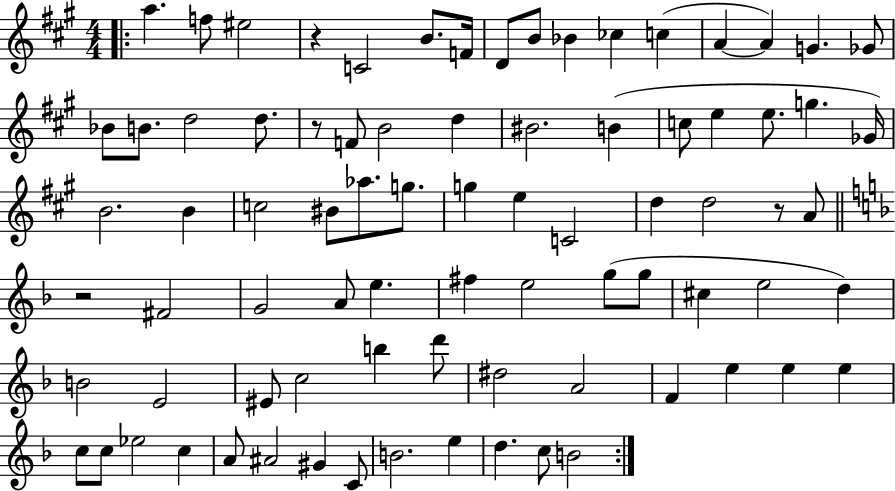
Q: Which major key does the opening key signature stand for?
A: A major